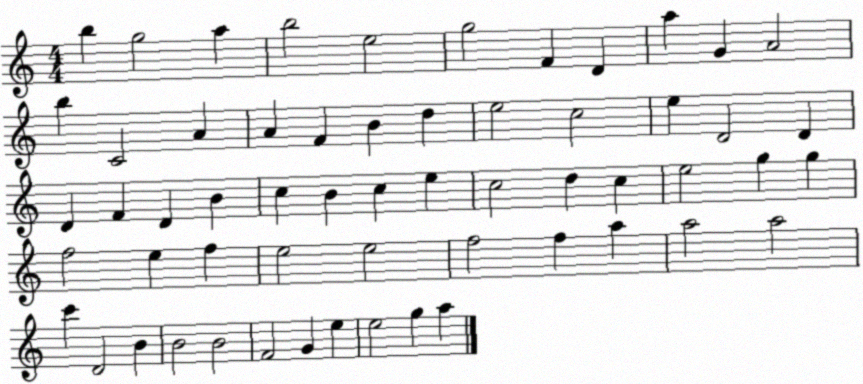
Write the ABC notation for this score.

X:1
T:
M:4/4
L:1/8
K:C
b2 g4 a2 | b4 e4 | g4 F2 D2 | a2 G2 A4 |
b2 C4 A2 | A2 F2 B2 d2 | e4 c4 | e2 D4 D2 |
D2 F2 D2 B2 | c2 B2 c2 e2 | c4 d2 c2 | e4 g2 g2 |
f4 e2 f2 | e4 e4 | f4 f2 a2 | a4 a4 |
c'2 D4 B2 | B4 B4 | F4 G2 e2 | e4 g2 a2 |]